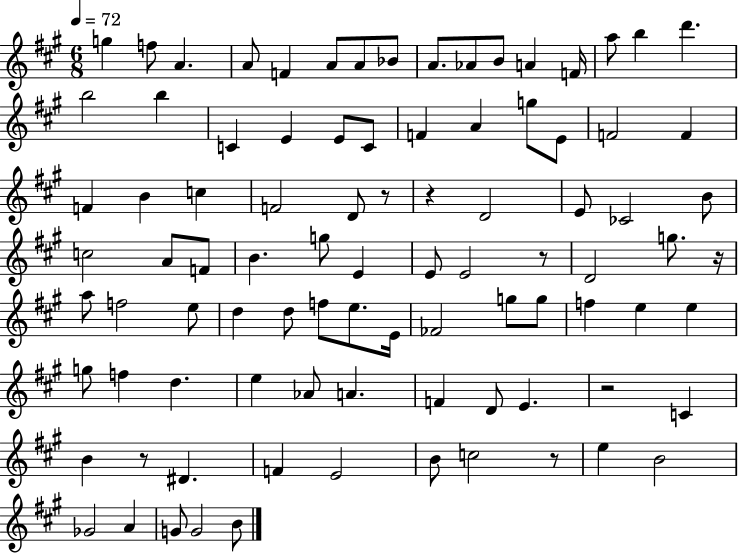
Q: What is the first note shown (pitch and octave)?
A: G5